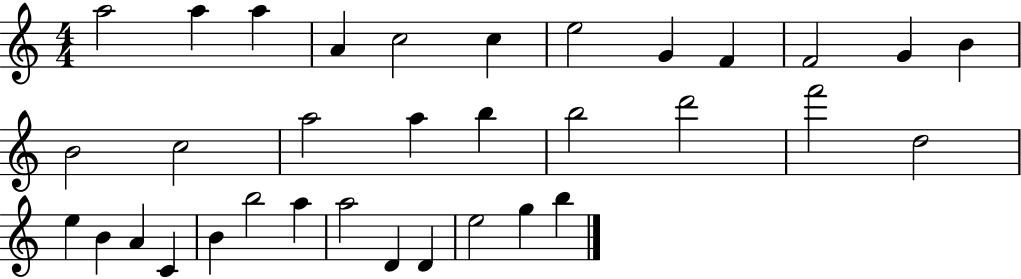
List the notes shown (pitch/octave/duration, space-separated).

A5/h A5/q A5/q A4/q C5/h C5/q E5/h G4/q F4/q F4/h G4/q B4/q B4/h C5/h A5/h A5/q B5/q B5/h D6/h F6/h D5/h E5/q B4/q A4/q C4/q B4/q B5/h A5/q A5/h D4/q D4/q E5/h G5/q B5/q